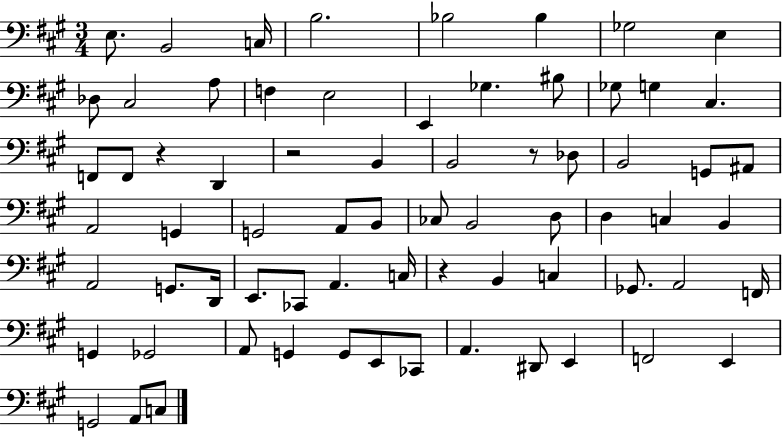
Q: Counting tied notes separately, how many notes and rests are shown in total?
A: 70